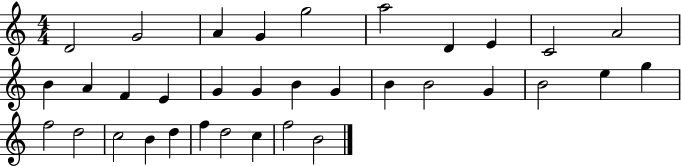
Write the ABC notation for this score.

X:1
T:
M:4/4
L:1/8
K:C
D4 G4 | A2 G2 g4 | a4 D2 E2 | C4 A4 |
B2 A2 F2 E2 | G2 G2 B2 G2 | B2 B4 G2 | B4 e2 g2 |
f4 d4 | c4 B2 d2 | f2 d4 c2 | f4 B4 |]